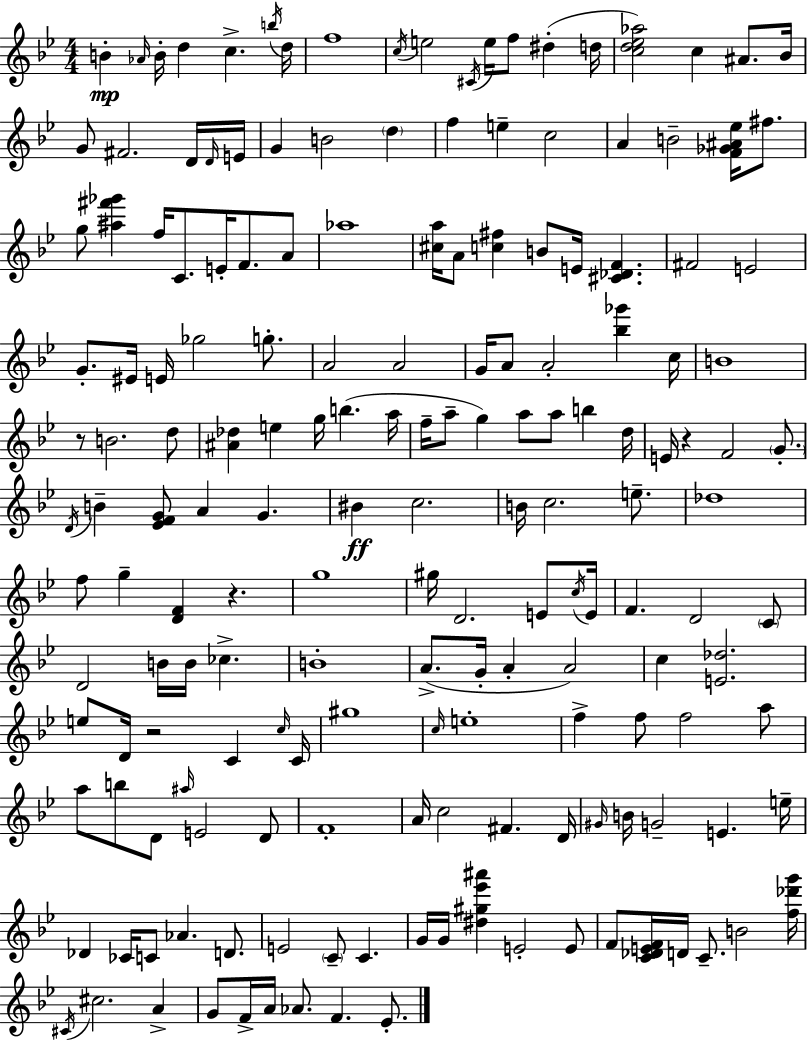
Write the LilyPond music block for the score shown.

{
  \clef treble
  \numericTimeSignature
  \time 4/4
  \key bes \major
  b'4-.\mp \grace { aes'16 } b'16-. d''4 c''4.-> \acciaccatura { b''16 } d''16 | f''1 | \acciaccatura { c''16 } e''2 \acciaccatura { cis'16 } e''16 f''8 dis''4-.( d''16 | <c'' d'' ees'' aes''>2) c''4 ais'8. bes'16 | \break g'8 fis'2. d'16 \grace { d'16 } e'16 | g'4 b'2 \parenthesize d''4 | f''4 e''4-- c''2 | a'4 b'2-- <f' ges' ais' ees''>16 fis''8. | \break g''8 <ais'' fis''' ges'''>4 f''16 c'8. e'16-. f'8. a'8 | aes''1 | <cis'' a''>16 a'8 <c'' fis''>4 b'8 e'16 <cis' des' f'>4. | fis'2 e'2 | \break g'8.-. eis'16 e'16 ges''2 g''8.-. | a'2 a'2 | g'16 a'8 a'2-. <bes'' ges'''>4 c''16 | b'1 | \break r8 b'2. d''8 | <ais' des''>4 e''4 g''16 b''4.( a''16 | f''16-- a''8-- g''4) a''8 a''8 b''4 d''16 | e'16 r4 f'2 \parenthesize g'8.-. | \break \acciaccatura { d'16 } b'4-- <ees' f' g'>8 a'4 g'4. | bis'4\ff c''2. | b'16 c''2. e''8.-- | des''1 | \break f''8 g''4-- <d' f'>4 r4. | g''1 | gis''16 d'2. e'8 \acciaccatura { c''16 } e'16 | f'4. d'2 \parenthesize c'8 | \break d'2 b'16 b'16 ces''4.-> | b'1-. | a'8.->( g'16-. a'4-. a'2) | c''4 <e' des''>2. | \break e''8 d'16 r2 c'4 \grace { c''16 } c'16 | gis''1 | \grace { c''16 } e''1-. | f''4-> f''8 f''2 a''8 | \break a''8 b''8 d'8 \grace { ais''16 } e'2 d'8 | f'1-. | a'16 c''2 fis'4. d'16 | \grace { gis'16 } b'16 g'2-- e'4. e''16-- | \break des'4 ces'16 c'8 aes'4. d'8. | e'2 \parenthesize c'8-- c'4. | g'16 g'16 <dis'' gis'' ees''' ais'''>4 e'2-. e'8 | f'8 <c' des' e' f'>16 d'16 c'8.-- b'2 <f'' des''' g'''>16 | \break \acciaccatura { cis'16 } cis''2. a'4-> | g'8 f'16-> a'16 aes'8. f'4. ees'8.-. | \bar "|."
}